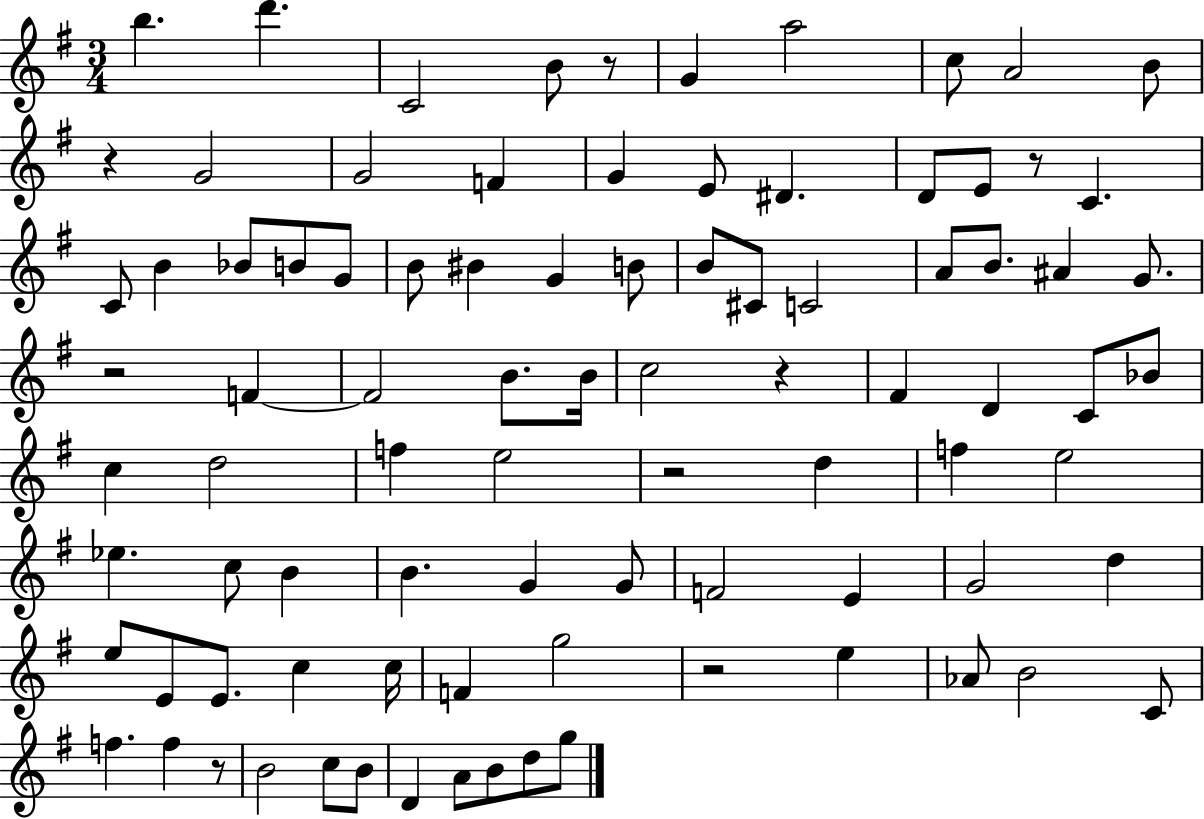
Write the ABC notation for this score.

X:1
T:
M:3/4
L:1/8
K:G
b3 d'3 | C4 B z | G2 a4 | c A4 B |
z2 G4 | G4 =F2 | G2 E ^D3 | D E z C3 |
C B2 _B =B G | B ^B2 G2 =B | B ^C =C4 | A B3/2 ^A2 G3/2 |
z4 =F2- | =F4 B3/2 B/2 | c4 z2 | F2 D2 C _B |
c2 d4 | =f2 e4 | z4 d2 | =f2 e4 |
_e3 c B2 | B3 G2 G | =F4 E2 | G4 d2 |
e E E3/2 c2 c/2 | =F2 g4 | z4 e2 | _A B4 C |
=f3 =f2 z | B4 c B | D2 A B d g |]